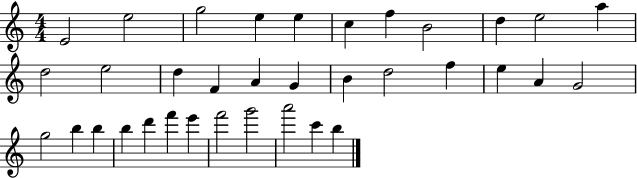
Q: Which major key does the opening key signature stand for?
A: C major